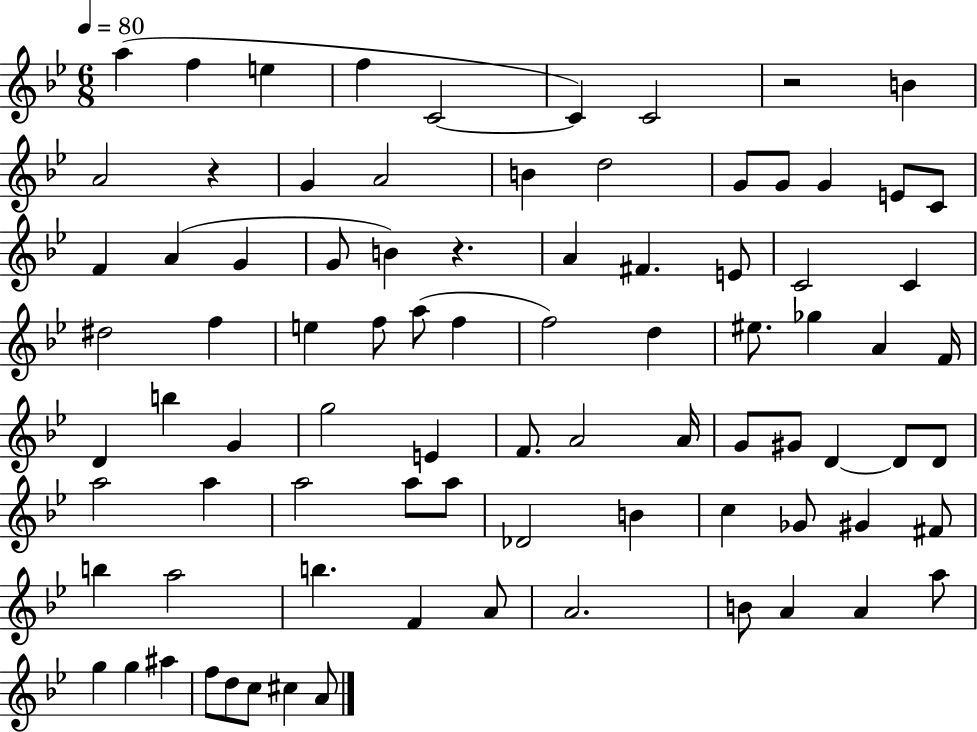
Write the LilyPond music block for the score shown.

{
  \clef treble
  \numericTimeSignature
  \time 6/8
  \key bes \major
  \tempo 4 = 80
  a''4( f''4 e''4 | f''4 c'2~ | c'4) c'2 | r2 b'4 | \break a'2 r4 | g'4 a'2 | b'4 d''2 | g'8 g'8 g'4 e'8 c'8 | \break f'4 a'4( g'4 | g'8 b'4) r4. | a'4 fis'4. e'8 | c'2 c'4 | \break dis''2 f''4 | e''4 f''8 a''8( f''4 | f''2) d''4 | eis''8. ges''4 a'4 f'16 | \break d'4 b''4 g'4 | g''2 e'4 | f'8. a'2 a'16 | g'8 gis'8 d'4~ d'8 d'8 | \break a''2 a''4 | a''2 a''8 a''8 | des'2 b'4 | c''4 ges'8 gis'4 fis'8 | \break b''4 a''2 | b''4. f'4 a'8 | a'2. | b'8 a'4 a'4 a''8 | \break g''4 g''4 ais''4 | f''8 d''8 c''8 cis''4 a'8 | \bar "|."
}